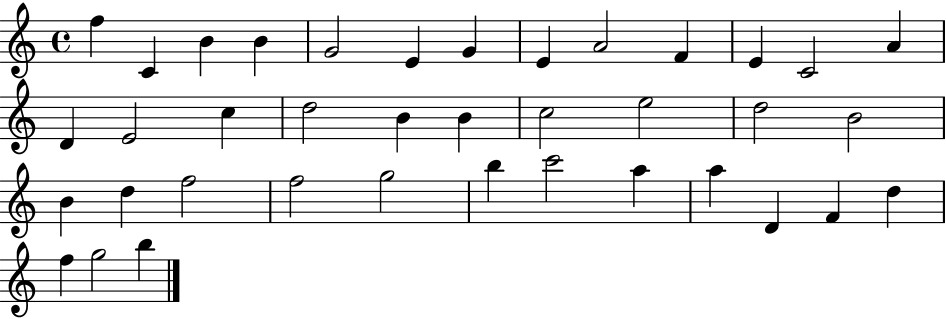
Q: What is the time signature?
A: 4/4